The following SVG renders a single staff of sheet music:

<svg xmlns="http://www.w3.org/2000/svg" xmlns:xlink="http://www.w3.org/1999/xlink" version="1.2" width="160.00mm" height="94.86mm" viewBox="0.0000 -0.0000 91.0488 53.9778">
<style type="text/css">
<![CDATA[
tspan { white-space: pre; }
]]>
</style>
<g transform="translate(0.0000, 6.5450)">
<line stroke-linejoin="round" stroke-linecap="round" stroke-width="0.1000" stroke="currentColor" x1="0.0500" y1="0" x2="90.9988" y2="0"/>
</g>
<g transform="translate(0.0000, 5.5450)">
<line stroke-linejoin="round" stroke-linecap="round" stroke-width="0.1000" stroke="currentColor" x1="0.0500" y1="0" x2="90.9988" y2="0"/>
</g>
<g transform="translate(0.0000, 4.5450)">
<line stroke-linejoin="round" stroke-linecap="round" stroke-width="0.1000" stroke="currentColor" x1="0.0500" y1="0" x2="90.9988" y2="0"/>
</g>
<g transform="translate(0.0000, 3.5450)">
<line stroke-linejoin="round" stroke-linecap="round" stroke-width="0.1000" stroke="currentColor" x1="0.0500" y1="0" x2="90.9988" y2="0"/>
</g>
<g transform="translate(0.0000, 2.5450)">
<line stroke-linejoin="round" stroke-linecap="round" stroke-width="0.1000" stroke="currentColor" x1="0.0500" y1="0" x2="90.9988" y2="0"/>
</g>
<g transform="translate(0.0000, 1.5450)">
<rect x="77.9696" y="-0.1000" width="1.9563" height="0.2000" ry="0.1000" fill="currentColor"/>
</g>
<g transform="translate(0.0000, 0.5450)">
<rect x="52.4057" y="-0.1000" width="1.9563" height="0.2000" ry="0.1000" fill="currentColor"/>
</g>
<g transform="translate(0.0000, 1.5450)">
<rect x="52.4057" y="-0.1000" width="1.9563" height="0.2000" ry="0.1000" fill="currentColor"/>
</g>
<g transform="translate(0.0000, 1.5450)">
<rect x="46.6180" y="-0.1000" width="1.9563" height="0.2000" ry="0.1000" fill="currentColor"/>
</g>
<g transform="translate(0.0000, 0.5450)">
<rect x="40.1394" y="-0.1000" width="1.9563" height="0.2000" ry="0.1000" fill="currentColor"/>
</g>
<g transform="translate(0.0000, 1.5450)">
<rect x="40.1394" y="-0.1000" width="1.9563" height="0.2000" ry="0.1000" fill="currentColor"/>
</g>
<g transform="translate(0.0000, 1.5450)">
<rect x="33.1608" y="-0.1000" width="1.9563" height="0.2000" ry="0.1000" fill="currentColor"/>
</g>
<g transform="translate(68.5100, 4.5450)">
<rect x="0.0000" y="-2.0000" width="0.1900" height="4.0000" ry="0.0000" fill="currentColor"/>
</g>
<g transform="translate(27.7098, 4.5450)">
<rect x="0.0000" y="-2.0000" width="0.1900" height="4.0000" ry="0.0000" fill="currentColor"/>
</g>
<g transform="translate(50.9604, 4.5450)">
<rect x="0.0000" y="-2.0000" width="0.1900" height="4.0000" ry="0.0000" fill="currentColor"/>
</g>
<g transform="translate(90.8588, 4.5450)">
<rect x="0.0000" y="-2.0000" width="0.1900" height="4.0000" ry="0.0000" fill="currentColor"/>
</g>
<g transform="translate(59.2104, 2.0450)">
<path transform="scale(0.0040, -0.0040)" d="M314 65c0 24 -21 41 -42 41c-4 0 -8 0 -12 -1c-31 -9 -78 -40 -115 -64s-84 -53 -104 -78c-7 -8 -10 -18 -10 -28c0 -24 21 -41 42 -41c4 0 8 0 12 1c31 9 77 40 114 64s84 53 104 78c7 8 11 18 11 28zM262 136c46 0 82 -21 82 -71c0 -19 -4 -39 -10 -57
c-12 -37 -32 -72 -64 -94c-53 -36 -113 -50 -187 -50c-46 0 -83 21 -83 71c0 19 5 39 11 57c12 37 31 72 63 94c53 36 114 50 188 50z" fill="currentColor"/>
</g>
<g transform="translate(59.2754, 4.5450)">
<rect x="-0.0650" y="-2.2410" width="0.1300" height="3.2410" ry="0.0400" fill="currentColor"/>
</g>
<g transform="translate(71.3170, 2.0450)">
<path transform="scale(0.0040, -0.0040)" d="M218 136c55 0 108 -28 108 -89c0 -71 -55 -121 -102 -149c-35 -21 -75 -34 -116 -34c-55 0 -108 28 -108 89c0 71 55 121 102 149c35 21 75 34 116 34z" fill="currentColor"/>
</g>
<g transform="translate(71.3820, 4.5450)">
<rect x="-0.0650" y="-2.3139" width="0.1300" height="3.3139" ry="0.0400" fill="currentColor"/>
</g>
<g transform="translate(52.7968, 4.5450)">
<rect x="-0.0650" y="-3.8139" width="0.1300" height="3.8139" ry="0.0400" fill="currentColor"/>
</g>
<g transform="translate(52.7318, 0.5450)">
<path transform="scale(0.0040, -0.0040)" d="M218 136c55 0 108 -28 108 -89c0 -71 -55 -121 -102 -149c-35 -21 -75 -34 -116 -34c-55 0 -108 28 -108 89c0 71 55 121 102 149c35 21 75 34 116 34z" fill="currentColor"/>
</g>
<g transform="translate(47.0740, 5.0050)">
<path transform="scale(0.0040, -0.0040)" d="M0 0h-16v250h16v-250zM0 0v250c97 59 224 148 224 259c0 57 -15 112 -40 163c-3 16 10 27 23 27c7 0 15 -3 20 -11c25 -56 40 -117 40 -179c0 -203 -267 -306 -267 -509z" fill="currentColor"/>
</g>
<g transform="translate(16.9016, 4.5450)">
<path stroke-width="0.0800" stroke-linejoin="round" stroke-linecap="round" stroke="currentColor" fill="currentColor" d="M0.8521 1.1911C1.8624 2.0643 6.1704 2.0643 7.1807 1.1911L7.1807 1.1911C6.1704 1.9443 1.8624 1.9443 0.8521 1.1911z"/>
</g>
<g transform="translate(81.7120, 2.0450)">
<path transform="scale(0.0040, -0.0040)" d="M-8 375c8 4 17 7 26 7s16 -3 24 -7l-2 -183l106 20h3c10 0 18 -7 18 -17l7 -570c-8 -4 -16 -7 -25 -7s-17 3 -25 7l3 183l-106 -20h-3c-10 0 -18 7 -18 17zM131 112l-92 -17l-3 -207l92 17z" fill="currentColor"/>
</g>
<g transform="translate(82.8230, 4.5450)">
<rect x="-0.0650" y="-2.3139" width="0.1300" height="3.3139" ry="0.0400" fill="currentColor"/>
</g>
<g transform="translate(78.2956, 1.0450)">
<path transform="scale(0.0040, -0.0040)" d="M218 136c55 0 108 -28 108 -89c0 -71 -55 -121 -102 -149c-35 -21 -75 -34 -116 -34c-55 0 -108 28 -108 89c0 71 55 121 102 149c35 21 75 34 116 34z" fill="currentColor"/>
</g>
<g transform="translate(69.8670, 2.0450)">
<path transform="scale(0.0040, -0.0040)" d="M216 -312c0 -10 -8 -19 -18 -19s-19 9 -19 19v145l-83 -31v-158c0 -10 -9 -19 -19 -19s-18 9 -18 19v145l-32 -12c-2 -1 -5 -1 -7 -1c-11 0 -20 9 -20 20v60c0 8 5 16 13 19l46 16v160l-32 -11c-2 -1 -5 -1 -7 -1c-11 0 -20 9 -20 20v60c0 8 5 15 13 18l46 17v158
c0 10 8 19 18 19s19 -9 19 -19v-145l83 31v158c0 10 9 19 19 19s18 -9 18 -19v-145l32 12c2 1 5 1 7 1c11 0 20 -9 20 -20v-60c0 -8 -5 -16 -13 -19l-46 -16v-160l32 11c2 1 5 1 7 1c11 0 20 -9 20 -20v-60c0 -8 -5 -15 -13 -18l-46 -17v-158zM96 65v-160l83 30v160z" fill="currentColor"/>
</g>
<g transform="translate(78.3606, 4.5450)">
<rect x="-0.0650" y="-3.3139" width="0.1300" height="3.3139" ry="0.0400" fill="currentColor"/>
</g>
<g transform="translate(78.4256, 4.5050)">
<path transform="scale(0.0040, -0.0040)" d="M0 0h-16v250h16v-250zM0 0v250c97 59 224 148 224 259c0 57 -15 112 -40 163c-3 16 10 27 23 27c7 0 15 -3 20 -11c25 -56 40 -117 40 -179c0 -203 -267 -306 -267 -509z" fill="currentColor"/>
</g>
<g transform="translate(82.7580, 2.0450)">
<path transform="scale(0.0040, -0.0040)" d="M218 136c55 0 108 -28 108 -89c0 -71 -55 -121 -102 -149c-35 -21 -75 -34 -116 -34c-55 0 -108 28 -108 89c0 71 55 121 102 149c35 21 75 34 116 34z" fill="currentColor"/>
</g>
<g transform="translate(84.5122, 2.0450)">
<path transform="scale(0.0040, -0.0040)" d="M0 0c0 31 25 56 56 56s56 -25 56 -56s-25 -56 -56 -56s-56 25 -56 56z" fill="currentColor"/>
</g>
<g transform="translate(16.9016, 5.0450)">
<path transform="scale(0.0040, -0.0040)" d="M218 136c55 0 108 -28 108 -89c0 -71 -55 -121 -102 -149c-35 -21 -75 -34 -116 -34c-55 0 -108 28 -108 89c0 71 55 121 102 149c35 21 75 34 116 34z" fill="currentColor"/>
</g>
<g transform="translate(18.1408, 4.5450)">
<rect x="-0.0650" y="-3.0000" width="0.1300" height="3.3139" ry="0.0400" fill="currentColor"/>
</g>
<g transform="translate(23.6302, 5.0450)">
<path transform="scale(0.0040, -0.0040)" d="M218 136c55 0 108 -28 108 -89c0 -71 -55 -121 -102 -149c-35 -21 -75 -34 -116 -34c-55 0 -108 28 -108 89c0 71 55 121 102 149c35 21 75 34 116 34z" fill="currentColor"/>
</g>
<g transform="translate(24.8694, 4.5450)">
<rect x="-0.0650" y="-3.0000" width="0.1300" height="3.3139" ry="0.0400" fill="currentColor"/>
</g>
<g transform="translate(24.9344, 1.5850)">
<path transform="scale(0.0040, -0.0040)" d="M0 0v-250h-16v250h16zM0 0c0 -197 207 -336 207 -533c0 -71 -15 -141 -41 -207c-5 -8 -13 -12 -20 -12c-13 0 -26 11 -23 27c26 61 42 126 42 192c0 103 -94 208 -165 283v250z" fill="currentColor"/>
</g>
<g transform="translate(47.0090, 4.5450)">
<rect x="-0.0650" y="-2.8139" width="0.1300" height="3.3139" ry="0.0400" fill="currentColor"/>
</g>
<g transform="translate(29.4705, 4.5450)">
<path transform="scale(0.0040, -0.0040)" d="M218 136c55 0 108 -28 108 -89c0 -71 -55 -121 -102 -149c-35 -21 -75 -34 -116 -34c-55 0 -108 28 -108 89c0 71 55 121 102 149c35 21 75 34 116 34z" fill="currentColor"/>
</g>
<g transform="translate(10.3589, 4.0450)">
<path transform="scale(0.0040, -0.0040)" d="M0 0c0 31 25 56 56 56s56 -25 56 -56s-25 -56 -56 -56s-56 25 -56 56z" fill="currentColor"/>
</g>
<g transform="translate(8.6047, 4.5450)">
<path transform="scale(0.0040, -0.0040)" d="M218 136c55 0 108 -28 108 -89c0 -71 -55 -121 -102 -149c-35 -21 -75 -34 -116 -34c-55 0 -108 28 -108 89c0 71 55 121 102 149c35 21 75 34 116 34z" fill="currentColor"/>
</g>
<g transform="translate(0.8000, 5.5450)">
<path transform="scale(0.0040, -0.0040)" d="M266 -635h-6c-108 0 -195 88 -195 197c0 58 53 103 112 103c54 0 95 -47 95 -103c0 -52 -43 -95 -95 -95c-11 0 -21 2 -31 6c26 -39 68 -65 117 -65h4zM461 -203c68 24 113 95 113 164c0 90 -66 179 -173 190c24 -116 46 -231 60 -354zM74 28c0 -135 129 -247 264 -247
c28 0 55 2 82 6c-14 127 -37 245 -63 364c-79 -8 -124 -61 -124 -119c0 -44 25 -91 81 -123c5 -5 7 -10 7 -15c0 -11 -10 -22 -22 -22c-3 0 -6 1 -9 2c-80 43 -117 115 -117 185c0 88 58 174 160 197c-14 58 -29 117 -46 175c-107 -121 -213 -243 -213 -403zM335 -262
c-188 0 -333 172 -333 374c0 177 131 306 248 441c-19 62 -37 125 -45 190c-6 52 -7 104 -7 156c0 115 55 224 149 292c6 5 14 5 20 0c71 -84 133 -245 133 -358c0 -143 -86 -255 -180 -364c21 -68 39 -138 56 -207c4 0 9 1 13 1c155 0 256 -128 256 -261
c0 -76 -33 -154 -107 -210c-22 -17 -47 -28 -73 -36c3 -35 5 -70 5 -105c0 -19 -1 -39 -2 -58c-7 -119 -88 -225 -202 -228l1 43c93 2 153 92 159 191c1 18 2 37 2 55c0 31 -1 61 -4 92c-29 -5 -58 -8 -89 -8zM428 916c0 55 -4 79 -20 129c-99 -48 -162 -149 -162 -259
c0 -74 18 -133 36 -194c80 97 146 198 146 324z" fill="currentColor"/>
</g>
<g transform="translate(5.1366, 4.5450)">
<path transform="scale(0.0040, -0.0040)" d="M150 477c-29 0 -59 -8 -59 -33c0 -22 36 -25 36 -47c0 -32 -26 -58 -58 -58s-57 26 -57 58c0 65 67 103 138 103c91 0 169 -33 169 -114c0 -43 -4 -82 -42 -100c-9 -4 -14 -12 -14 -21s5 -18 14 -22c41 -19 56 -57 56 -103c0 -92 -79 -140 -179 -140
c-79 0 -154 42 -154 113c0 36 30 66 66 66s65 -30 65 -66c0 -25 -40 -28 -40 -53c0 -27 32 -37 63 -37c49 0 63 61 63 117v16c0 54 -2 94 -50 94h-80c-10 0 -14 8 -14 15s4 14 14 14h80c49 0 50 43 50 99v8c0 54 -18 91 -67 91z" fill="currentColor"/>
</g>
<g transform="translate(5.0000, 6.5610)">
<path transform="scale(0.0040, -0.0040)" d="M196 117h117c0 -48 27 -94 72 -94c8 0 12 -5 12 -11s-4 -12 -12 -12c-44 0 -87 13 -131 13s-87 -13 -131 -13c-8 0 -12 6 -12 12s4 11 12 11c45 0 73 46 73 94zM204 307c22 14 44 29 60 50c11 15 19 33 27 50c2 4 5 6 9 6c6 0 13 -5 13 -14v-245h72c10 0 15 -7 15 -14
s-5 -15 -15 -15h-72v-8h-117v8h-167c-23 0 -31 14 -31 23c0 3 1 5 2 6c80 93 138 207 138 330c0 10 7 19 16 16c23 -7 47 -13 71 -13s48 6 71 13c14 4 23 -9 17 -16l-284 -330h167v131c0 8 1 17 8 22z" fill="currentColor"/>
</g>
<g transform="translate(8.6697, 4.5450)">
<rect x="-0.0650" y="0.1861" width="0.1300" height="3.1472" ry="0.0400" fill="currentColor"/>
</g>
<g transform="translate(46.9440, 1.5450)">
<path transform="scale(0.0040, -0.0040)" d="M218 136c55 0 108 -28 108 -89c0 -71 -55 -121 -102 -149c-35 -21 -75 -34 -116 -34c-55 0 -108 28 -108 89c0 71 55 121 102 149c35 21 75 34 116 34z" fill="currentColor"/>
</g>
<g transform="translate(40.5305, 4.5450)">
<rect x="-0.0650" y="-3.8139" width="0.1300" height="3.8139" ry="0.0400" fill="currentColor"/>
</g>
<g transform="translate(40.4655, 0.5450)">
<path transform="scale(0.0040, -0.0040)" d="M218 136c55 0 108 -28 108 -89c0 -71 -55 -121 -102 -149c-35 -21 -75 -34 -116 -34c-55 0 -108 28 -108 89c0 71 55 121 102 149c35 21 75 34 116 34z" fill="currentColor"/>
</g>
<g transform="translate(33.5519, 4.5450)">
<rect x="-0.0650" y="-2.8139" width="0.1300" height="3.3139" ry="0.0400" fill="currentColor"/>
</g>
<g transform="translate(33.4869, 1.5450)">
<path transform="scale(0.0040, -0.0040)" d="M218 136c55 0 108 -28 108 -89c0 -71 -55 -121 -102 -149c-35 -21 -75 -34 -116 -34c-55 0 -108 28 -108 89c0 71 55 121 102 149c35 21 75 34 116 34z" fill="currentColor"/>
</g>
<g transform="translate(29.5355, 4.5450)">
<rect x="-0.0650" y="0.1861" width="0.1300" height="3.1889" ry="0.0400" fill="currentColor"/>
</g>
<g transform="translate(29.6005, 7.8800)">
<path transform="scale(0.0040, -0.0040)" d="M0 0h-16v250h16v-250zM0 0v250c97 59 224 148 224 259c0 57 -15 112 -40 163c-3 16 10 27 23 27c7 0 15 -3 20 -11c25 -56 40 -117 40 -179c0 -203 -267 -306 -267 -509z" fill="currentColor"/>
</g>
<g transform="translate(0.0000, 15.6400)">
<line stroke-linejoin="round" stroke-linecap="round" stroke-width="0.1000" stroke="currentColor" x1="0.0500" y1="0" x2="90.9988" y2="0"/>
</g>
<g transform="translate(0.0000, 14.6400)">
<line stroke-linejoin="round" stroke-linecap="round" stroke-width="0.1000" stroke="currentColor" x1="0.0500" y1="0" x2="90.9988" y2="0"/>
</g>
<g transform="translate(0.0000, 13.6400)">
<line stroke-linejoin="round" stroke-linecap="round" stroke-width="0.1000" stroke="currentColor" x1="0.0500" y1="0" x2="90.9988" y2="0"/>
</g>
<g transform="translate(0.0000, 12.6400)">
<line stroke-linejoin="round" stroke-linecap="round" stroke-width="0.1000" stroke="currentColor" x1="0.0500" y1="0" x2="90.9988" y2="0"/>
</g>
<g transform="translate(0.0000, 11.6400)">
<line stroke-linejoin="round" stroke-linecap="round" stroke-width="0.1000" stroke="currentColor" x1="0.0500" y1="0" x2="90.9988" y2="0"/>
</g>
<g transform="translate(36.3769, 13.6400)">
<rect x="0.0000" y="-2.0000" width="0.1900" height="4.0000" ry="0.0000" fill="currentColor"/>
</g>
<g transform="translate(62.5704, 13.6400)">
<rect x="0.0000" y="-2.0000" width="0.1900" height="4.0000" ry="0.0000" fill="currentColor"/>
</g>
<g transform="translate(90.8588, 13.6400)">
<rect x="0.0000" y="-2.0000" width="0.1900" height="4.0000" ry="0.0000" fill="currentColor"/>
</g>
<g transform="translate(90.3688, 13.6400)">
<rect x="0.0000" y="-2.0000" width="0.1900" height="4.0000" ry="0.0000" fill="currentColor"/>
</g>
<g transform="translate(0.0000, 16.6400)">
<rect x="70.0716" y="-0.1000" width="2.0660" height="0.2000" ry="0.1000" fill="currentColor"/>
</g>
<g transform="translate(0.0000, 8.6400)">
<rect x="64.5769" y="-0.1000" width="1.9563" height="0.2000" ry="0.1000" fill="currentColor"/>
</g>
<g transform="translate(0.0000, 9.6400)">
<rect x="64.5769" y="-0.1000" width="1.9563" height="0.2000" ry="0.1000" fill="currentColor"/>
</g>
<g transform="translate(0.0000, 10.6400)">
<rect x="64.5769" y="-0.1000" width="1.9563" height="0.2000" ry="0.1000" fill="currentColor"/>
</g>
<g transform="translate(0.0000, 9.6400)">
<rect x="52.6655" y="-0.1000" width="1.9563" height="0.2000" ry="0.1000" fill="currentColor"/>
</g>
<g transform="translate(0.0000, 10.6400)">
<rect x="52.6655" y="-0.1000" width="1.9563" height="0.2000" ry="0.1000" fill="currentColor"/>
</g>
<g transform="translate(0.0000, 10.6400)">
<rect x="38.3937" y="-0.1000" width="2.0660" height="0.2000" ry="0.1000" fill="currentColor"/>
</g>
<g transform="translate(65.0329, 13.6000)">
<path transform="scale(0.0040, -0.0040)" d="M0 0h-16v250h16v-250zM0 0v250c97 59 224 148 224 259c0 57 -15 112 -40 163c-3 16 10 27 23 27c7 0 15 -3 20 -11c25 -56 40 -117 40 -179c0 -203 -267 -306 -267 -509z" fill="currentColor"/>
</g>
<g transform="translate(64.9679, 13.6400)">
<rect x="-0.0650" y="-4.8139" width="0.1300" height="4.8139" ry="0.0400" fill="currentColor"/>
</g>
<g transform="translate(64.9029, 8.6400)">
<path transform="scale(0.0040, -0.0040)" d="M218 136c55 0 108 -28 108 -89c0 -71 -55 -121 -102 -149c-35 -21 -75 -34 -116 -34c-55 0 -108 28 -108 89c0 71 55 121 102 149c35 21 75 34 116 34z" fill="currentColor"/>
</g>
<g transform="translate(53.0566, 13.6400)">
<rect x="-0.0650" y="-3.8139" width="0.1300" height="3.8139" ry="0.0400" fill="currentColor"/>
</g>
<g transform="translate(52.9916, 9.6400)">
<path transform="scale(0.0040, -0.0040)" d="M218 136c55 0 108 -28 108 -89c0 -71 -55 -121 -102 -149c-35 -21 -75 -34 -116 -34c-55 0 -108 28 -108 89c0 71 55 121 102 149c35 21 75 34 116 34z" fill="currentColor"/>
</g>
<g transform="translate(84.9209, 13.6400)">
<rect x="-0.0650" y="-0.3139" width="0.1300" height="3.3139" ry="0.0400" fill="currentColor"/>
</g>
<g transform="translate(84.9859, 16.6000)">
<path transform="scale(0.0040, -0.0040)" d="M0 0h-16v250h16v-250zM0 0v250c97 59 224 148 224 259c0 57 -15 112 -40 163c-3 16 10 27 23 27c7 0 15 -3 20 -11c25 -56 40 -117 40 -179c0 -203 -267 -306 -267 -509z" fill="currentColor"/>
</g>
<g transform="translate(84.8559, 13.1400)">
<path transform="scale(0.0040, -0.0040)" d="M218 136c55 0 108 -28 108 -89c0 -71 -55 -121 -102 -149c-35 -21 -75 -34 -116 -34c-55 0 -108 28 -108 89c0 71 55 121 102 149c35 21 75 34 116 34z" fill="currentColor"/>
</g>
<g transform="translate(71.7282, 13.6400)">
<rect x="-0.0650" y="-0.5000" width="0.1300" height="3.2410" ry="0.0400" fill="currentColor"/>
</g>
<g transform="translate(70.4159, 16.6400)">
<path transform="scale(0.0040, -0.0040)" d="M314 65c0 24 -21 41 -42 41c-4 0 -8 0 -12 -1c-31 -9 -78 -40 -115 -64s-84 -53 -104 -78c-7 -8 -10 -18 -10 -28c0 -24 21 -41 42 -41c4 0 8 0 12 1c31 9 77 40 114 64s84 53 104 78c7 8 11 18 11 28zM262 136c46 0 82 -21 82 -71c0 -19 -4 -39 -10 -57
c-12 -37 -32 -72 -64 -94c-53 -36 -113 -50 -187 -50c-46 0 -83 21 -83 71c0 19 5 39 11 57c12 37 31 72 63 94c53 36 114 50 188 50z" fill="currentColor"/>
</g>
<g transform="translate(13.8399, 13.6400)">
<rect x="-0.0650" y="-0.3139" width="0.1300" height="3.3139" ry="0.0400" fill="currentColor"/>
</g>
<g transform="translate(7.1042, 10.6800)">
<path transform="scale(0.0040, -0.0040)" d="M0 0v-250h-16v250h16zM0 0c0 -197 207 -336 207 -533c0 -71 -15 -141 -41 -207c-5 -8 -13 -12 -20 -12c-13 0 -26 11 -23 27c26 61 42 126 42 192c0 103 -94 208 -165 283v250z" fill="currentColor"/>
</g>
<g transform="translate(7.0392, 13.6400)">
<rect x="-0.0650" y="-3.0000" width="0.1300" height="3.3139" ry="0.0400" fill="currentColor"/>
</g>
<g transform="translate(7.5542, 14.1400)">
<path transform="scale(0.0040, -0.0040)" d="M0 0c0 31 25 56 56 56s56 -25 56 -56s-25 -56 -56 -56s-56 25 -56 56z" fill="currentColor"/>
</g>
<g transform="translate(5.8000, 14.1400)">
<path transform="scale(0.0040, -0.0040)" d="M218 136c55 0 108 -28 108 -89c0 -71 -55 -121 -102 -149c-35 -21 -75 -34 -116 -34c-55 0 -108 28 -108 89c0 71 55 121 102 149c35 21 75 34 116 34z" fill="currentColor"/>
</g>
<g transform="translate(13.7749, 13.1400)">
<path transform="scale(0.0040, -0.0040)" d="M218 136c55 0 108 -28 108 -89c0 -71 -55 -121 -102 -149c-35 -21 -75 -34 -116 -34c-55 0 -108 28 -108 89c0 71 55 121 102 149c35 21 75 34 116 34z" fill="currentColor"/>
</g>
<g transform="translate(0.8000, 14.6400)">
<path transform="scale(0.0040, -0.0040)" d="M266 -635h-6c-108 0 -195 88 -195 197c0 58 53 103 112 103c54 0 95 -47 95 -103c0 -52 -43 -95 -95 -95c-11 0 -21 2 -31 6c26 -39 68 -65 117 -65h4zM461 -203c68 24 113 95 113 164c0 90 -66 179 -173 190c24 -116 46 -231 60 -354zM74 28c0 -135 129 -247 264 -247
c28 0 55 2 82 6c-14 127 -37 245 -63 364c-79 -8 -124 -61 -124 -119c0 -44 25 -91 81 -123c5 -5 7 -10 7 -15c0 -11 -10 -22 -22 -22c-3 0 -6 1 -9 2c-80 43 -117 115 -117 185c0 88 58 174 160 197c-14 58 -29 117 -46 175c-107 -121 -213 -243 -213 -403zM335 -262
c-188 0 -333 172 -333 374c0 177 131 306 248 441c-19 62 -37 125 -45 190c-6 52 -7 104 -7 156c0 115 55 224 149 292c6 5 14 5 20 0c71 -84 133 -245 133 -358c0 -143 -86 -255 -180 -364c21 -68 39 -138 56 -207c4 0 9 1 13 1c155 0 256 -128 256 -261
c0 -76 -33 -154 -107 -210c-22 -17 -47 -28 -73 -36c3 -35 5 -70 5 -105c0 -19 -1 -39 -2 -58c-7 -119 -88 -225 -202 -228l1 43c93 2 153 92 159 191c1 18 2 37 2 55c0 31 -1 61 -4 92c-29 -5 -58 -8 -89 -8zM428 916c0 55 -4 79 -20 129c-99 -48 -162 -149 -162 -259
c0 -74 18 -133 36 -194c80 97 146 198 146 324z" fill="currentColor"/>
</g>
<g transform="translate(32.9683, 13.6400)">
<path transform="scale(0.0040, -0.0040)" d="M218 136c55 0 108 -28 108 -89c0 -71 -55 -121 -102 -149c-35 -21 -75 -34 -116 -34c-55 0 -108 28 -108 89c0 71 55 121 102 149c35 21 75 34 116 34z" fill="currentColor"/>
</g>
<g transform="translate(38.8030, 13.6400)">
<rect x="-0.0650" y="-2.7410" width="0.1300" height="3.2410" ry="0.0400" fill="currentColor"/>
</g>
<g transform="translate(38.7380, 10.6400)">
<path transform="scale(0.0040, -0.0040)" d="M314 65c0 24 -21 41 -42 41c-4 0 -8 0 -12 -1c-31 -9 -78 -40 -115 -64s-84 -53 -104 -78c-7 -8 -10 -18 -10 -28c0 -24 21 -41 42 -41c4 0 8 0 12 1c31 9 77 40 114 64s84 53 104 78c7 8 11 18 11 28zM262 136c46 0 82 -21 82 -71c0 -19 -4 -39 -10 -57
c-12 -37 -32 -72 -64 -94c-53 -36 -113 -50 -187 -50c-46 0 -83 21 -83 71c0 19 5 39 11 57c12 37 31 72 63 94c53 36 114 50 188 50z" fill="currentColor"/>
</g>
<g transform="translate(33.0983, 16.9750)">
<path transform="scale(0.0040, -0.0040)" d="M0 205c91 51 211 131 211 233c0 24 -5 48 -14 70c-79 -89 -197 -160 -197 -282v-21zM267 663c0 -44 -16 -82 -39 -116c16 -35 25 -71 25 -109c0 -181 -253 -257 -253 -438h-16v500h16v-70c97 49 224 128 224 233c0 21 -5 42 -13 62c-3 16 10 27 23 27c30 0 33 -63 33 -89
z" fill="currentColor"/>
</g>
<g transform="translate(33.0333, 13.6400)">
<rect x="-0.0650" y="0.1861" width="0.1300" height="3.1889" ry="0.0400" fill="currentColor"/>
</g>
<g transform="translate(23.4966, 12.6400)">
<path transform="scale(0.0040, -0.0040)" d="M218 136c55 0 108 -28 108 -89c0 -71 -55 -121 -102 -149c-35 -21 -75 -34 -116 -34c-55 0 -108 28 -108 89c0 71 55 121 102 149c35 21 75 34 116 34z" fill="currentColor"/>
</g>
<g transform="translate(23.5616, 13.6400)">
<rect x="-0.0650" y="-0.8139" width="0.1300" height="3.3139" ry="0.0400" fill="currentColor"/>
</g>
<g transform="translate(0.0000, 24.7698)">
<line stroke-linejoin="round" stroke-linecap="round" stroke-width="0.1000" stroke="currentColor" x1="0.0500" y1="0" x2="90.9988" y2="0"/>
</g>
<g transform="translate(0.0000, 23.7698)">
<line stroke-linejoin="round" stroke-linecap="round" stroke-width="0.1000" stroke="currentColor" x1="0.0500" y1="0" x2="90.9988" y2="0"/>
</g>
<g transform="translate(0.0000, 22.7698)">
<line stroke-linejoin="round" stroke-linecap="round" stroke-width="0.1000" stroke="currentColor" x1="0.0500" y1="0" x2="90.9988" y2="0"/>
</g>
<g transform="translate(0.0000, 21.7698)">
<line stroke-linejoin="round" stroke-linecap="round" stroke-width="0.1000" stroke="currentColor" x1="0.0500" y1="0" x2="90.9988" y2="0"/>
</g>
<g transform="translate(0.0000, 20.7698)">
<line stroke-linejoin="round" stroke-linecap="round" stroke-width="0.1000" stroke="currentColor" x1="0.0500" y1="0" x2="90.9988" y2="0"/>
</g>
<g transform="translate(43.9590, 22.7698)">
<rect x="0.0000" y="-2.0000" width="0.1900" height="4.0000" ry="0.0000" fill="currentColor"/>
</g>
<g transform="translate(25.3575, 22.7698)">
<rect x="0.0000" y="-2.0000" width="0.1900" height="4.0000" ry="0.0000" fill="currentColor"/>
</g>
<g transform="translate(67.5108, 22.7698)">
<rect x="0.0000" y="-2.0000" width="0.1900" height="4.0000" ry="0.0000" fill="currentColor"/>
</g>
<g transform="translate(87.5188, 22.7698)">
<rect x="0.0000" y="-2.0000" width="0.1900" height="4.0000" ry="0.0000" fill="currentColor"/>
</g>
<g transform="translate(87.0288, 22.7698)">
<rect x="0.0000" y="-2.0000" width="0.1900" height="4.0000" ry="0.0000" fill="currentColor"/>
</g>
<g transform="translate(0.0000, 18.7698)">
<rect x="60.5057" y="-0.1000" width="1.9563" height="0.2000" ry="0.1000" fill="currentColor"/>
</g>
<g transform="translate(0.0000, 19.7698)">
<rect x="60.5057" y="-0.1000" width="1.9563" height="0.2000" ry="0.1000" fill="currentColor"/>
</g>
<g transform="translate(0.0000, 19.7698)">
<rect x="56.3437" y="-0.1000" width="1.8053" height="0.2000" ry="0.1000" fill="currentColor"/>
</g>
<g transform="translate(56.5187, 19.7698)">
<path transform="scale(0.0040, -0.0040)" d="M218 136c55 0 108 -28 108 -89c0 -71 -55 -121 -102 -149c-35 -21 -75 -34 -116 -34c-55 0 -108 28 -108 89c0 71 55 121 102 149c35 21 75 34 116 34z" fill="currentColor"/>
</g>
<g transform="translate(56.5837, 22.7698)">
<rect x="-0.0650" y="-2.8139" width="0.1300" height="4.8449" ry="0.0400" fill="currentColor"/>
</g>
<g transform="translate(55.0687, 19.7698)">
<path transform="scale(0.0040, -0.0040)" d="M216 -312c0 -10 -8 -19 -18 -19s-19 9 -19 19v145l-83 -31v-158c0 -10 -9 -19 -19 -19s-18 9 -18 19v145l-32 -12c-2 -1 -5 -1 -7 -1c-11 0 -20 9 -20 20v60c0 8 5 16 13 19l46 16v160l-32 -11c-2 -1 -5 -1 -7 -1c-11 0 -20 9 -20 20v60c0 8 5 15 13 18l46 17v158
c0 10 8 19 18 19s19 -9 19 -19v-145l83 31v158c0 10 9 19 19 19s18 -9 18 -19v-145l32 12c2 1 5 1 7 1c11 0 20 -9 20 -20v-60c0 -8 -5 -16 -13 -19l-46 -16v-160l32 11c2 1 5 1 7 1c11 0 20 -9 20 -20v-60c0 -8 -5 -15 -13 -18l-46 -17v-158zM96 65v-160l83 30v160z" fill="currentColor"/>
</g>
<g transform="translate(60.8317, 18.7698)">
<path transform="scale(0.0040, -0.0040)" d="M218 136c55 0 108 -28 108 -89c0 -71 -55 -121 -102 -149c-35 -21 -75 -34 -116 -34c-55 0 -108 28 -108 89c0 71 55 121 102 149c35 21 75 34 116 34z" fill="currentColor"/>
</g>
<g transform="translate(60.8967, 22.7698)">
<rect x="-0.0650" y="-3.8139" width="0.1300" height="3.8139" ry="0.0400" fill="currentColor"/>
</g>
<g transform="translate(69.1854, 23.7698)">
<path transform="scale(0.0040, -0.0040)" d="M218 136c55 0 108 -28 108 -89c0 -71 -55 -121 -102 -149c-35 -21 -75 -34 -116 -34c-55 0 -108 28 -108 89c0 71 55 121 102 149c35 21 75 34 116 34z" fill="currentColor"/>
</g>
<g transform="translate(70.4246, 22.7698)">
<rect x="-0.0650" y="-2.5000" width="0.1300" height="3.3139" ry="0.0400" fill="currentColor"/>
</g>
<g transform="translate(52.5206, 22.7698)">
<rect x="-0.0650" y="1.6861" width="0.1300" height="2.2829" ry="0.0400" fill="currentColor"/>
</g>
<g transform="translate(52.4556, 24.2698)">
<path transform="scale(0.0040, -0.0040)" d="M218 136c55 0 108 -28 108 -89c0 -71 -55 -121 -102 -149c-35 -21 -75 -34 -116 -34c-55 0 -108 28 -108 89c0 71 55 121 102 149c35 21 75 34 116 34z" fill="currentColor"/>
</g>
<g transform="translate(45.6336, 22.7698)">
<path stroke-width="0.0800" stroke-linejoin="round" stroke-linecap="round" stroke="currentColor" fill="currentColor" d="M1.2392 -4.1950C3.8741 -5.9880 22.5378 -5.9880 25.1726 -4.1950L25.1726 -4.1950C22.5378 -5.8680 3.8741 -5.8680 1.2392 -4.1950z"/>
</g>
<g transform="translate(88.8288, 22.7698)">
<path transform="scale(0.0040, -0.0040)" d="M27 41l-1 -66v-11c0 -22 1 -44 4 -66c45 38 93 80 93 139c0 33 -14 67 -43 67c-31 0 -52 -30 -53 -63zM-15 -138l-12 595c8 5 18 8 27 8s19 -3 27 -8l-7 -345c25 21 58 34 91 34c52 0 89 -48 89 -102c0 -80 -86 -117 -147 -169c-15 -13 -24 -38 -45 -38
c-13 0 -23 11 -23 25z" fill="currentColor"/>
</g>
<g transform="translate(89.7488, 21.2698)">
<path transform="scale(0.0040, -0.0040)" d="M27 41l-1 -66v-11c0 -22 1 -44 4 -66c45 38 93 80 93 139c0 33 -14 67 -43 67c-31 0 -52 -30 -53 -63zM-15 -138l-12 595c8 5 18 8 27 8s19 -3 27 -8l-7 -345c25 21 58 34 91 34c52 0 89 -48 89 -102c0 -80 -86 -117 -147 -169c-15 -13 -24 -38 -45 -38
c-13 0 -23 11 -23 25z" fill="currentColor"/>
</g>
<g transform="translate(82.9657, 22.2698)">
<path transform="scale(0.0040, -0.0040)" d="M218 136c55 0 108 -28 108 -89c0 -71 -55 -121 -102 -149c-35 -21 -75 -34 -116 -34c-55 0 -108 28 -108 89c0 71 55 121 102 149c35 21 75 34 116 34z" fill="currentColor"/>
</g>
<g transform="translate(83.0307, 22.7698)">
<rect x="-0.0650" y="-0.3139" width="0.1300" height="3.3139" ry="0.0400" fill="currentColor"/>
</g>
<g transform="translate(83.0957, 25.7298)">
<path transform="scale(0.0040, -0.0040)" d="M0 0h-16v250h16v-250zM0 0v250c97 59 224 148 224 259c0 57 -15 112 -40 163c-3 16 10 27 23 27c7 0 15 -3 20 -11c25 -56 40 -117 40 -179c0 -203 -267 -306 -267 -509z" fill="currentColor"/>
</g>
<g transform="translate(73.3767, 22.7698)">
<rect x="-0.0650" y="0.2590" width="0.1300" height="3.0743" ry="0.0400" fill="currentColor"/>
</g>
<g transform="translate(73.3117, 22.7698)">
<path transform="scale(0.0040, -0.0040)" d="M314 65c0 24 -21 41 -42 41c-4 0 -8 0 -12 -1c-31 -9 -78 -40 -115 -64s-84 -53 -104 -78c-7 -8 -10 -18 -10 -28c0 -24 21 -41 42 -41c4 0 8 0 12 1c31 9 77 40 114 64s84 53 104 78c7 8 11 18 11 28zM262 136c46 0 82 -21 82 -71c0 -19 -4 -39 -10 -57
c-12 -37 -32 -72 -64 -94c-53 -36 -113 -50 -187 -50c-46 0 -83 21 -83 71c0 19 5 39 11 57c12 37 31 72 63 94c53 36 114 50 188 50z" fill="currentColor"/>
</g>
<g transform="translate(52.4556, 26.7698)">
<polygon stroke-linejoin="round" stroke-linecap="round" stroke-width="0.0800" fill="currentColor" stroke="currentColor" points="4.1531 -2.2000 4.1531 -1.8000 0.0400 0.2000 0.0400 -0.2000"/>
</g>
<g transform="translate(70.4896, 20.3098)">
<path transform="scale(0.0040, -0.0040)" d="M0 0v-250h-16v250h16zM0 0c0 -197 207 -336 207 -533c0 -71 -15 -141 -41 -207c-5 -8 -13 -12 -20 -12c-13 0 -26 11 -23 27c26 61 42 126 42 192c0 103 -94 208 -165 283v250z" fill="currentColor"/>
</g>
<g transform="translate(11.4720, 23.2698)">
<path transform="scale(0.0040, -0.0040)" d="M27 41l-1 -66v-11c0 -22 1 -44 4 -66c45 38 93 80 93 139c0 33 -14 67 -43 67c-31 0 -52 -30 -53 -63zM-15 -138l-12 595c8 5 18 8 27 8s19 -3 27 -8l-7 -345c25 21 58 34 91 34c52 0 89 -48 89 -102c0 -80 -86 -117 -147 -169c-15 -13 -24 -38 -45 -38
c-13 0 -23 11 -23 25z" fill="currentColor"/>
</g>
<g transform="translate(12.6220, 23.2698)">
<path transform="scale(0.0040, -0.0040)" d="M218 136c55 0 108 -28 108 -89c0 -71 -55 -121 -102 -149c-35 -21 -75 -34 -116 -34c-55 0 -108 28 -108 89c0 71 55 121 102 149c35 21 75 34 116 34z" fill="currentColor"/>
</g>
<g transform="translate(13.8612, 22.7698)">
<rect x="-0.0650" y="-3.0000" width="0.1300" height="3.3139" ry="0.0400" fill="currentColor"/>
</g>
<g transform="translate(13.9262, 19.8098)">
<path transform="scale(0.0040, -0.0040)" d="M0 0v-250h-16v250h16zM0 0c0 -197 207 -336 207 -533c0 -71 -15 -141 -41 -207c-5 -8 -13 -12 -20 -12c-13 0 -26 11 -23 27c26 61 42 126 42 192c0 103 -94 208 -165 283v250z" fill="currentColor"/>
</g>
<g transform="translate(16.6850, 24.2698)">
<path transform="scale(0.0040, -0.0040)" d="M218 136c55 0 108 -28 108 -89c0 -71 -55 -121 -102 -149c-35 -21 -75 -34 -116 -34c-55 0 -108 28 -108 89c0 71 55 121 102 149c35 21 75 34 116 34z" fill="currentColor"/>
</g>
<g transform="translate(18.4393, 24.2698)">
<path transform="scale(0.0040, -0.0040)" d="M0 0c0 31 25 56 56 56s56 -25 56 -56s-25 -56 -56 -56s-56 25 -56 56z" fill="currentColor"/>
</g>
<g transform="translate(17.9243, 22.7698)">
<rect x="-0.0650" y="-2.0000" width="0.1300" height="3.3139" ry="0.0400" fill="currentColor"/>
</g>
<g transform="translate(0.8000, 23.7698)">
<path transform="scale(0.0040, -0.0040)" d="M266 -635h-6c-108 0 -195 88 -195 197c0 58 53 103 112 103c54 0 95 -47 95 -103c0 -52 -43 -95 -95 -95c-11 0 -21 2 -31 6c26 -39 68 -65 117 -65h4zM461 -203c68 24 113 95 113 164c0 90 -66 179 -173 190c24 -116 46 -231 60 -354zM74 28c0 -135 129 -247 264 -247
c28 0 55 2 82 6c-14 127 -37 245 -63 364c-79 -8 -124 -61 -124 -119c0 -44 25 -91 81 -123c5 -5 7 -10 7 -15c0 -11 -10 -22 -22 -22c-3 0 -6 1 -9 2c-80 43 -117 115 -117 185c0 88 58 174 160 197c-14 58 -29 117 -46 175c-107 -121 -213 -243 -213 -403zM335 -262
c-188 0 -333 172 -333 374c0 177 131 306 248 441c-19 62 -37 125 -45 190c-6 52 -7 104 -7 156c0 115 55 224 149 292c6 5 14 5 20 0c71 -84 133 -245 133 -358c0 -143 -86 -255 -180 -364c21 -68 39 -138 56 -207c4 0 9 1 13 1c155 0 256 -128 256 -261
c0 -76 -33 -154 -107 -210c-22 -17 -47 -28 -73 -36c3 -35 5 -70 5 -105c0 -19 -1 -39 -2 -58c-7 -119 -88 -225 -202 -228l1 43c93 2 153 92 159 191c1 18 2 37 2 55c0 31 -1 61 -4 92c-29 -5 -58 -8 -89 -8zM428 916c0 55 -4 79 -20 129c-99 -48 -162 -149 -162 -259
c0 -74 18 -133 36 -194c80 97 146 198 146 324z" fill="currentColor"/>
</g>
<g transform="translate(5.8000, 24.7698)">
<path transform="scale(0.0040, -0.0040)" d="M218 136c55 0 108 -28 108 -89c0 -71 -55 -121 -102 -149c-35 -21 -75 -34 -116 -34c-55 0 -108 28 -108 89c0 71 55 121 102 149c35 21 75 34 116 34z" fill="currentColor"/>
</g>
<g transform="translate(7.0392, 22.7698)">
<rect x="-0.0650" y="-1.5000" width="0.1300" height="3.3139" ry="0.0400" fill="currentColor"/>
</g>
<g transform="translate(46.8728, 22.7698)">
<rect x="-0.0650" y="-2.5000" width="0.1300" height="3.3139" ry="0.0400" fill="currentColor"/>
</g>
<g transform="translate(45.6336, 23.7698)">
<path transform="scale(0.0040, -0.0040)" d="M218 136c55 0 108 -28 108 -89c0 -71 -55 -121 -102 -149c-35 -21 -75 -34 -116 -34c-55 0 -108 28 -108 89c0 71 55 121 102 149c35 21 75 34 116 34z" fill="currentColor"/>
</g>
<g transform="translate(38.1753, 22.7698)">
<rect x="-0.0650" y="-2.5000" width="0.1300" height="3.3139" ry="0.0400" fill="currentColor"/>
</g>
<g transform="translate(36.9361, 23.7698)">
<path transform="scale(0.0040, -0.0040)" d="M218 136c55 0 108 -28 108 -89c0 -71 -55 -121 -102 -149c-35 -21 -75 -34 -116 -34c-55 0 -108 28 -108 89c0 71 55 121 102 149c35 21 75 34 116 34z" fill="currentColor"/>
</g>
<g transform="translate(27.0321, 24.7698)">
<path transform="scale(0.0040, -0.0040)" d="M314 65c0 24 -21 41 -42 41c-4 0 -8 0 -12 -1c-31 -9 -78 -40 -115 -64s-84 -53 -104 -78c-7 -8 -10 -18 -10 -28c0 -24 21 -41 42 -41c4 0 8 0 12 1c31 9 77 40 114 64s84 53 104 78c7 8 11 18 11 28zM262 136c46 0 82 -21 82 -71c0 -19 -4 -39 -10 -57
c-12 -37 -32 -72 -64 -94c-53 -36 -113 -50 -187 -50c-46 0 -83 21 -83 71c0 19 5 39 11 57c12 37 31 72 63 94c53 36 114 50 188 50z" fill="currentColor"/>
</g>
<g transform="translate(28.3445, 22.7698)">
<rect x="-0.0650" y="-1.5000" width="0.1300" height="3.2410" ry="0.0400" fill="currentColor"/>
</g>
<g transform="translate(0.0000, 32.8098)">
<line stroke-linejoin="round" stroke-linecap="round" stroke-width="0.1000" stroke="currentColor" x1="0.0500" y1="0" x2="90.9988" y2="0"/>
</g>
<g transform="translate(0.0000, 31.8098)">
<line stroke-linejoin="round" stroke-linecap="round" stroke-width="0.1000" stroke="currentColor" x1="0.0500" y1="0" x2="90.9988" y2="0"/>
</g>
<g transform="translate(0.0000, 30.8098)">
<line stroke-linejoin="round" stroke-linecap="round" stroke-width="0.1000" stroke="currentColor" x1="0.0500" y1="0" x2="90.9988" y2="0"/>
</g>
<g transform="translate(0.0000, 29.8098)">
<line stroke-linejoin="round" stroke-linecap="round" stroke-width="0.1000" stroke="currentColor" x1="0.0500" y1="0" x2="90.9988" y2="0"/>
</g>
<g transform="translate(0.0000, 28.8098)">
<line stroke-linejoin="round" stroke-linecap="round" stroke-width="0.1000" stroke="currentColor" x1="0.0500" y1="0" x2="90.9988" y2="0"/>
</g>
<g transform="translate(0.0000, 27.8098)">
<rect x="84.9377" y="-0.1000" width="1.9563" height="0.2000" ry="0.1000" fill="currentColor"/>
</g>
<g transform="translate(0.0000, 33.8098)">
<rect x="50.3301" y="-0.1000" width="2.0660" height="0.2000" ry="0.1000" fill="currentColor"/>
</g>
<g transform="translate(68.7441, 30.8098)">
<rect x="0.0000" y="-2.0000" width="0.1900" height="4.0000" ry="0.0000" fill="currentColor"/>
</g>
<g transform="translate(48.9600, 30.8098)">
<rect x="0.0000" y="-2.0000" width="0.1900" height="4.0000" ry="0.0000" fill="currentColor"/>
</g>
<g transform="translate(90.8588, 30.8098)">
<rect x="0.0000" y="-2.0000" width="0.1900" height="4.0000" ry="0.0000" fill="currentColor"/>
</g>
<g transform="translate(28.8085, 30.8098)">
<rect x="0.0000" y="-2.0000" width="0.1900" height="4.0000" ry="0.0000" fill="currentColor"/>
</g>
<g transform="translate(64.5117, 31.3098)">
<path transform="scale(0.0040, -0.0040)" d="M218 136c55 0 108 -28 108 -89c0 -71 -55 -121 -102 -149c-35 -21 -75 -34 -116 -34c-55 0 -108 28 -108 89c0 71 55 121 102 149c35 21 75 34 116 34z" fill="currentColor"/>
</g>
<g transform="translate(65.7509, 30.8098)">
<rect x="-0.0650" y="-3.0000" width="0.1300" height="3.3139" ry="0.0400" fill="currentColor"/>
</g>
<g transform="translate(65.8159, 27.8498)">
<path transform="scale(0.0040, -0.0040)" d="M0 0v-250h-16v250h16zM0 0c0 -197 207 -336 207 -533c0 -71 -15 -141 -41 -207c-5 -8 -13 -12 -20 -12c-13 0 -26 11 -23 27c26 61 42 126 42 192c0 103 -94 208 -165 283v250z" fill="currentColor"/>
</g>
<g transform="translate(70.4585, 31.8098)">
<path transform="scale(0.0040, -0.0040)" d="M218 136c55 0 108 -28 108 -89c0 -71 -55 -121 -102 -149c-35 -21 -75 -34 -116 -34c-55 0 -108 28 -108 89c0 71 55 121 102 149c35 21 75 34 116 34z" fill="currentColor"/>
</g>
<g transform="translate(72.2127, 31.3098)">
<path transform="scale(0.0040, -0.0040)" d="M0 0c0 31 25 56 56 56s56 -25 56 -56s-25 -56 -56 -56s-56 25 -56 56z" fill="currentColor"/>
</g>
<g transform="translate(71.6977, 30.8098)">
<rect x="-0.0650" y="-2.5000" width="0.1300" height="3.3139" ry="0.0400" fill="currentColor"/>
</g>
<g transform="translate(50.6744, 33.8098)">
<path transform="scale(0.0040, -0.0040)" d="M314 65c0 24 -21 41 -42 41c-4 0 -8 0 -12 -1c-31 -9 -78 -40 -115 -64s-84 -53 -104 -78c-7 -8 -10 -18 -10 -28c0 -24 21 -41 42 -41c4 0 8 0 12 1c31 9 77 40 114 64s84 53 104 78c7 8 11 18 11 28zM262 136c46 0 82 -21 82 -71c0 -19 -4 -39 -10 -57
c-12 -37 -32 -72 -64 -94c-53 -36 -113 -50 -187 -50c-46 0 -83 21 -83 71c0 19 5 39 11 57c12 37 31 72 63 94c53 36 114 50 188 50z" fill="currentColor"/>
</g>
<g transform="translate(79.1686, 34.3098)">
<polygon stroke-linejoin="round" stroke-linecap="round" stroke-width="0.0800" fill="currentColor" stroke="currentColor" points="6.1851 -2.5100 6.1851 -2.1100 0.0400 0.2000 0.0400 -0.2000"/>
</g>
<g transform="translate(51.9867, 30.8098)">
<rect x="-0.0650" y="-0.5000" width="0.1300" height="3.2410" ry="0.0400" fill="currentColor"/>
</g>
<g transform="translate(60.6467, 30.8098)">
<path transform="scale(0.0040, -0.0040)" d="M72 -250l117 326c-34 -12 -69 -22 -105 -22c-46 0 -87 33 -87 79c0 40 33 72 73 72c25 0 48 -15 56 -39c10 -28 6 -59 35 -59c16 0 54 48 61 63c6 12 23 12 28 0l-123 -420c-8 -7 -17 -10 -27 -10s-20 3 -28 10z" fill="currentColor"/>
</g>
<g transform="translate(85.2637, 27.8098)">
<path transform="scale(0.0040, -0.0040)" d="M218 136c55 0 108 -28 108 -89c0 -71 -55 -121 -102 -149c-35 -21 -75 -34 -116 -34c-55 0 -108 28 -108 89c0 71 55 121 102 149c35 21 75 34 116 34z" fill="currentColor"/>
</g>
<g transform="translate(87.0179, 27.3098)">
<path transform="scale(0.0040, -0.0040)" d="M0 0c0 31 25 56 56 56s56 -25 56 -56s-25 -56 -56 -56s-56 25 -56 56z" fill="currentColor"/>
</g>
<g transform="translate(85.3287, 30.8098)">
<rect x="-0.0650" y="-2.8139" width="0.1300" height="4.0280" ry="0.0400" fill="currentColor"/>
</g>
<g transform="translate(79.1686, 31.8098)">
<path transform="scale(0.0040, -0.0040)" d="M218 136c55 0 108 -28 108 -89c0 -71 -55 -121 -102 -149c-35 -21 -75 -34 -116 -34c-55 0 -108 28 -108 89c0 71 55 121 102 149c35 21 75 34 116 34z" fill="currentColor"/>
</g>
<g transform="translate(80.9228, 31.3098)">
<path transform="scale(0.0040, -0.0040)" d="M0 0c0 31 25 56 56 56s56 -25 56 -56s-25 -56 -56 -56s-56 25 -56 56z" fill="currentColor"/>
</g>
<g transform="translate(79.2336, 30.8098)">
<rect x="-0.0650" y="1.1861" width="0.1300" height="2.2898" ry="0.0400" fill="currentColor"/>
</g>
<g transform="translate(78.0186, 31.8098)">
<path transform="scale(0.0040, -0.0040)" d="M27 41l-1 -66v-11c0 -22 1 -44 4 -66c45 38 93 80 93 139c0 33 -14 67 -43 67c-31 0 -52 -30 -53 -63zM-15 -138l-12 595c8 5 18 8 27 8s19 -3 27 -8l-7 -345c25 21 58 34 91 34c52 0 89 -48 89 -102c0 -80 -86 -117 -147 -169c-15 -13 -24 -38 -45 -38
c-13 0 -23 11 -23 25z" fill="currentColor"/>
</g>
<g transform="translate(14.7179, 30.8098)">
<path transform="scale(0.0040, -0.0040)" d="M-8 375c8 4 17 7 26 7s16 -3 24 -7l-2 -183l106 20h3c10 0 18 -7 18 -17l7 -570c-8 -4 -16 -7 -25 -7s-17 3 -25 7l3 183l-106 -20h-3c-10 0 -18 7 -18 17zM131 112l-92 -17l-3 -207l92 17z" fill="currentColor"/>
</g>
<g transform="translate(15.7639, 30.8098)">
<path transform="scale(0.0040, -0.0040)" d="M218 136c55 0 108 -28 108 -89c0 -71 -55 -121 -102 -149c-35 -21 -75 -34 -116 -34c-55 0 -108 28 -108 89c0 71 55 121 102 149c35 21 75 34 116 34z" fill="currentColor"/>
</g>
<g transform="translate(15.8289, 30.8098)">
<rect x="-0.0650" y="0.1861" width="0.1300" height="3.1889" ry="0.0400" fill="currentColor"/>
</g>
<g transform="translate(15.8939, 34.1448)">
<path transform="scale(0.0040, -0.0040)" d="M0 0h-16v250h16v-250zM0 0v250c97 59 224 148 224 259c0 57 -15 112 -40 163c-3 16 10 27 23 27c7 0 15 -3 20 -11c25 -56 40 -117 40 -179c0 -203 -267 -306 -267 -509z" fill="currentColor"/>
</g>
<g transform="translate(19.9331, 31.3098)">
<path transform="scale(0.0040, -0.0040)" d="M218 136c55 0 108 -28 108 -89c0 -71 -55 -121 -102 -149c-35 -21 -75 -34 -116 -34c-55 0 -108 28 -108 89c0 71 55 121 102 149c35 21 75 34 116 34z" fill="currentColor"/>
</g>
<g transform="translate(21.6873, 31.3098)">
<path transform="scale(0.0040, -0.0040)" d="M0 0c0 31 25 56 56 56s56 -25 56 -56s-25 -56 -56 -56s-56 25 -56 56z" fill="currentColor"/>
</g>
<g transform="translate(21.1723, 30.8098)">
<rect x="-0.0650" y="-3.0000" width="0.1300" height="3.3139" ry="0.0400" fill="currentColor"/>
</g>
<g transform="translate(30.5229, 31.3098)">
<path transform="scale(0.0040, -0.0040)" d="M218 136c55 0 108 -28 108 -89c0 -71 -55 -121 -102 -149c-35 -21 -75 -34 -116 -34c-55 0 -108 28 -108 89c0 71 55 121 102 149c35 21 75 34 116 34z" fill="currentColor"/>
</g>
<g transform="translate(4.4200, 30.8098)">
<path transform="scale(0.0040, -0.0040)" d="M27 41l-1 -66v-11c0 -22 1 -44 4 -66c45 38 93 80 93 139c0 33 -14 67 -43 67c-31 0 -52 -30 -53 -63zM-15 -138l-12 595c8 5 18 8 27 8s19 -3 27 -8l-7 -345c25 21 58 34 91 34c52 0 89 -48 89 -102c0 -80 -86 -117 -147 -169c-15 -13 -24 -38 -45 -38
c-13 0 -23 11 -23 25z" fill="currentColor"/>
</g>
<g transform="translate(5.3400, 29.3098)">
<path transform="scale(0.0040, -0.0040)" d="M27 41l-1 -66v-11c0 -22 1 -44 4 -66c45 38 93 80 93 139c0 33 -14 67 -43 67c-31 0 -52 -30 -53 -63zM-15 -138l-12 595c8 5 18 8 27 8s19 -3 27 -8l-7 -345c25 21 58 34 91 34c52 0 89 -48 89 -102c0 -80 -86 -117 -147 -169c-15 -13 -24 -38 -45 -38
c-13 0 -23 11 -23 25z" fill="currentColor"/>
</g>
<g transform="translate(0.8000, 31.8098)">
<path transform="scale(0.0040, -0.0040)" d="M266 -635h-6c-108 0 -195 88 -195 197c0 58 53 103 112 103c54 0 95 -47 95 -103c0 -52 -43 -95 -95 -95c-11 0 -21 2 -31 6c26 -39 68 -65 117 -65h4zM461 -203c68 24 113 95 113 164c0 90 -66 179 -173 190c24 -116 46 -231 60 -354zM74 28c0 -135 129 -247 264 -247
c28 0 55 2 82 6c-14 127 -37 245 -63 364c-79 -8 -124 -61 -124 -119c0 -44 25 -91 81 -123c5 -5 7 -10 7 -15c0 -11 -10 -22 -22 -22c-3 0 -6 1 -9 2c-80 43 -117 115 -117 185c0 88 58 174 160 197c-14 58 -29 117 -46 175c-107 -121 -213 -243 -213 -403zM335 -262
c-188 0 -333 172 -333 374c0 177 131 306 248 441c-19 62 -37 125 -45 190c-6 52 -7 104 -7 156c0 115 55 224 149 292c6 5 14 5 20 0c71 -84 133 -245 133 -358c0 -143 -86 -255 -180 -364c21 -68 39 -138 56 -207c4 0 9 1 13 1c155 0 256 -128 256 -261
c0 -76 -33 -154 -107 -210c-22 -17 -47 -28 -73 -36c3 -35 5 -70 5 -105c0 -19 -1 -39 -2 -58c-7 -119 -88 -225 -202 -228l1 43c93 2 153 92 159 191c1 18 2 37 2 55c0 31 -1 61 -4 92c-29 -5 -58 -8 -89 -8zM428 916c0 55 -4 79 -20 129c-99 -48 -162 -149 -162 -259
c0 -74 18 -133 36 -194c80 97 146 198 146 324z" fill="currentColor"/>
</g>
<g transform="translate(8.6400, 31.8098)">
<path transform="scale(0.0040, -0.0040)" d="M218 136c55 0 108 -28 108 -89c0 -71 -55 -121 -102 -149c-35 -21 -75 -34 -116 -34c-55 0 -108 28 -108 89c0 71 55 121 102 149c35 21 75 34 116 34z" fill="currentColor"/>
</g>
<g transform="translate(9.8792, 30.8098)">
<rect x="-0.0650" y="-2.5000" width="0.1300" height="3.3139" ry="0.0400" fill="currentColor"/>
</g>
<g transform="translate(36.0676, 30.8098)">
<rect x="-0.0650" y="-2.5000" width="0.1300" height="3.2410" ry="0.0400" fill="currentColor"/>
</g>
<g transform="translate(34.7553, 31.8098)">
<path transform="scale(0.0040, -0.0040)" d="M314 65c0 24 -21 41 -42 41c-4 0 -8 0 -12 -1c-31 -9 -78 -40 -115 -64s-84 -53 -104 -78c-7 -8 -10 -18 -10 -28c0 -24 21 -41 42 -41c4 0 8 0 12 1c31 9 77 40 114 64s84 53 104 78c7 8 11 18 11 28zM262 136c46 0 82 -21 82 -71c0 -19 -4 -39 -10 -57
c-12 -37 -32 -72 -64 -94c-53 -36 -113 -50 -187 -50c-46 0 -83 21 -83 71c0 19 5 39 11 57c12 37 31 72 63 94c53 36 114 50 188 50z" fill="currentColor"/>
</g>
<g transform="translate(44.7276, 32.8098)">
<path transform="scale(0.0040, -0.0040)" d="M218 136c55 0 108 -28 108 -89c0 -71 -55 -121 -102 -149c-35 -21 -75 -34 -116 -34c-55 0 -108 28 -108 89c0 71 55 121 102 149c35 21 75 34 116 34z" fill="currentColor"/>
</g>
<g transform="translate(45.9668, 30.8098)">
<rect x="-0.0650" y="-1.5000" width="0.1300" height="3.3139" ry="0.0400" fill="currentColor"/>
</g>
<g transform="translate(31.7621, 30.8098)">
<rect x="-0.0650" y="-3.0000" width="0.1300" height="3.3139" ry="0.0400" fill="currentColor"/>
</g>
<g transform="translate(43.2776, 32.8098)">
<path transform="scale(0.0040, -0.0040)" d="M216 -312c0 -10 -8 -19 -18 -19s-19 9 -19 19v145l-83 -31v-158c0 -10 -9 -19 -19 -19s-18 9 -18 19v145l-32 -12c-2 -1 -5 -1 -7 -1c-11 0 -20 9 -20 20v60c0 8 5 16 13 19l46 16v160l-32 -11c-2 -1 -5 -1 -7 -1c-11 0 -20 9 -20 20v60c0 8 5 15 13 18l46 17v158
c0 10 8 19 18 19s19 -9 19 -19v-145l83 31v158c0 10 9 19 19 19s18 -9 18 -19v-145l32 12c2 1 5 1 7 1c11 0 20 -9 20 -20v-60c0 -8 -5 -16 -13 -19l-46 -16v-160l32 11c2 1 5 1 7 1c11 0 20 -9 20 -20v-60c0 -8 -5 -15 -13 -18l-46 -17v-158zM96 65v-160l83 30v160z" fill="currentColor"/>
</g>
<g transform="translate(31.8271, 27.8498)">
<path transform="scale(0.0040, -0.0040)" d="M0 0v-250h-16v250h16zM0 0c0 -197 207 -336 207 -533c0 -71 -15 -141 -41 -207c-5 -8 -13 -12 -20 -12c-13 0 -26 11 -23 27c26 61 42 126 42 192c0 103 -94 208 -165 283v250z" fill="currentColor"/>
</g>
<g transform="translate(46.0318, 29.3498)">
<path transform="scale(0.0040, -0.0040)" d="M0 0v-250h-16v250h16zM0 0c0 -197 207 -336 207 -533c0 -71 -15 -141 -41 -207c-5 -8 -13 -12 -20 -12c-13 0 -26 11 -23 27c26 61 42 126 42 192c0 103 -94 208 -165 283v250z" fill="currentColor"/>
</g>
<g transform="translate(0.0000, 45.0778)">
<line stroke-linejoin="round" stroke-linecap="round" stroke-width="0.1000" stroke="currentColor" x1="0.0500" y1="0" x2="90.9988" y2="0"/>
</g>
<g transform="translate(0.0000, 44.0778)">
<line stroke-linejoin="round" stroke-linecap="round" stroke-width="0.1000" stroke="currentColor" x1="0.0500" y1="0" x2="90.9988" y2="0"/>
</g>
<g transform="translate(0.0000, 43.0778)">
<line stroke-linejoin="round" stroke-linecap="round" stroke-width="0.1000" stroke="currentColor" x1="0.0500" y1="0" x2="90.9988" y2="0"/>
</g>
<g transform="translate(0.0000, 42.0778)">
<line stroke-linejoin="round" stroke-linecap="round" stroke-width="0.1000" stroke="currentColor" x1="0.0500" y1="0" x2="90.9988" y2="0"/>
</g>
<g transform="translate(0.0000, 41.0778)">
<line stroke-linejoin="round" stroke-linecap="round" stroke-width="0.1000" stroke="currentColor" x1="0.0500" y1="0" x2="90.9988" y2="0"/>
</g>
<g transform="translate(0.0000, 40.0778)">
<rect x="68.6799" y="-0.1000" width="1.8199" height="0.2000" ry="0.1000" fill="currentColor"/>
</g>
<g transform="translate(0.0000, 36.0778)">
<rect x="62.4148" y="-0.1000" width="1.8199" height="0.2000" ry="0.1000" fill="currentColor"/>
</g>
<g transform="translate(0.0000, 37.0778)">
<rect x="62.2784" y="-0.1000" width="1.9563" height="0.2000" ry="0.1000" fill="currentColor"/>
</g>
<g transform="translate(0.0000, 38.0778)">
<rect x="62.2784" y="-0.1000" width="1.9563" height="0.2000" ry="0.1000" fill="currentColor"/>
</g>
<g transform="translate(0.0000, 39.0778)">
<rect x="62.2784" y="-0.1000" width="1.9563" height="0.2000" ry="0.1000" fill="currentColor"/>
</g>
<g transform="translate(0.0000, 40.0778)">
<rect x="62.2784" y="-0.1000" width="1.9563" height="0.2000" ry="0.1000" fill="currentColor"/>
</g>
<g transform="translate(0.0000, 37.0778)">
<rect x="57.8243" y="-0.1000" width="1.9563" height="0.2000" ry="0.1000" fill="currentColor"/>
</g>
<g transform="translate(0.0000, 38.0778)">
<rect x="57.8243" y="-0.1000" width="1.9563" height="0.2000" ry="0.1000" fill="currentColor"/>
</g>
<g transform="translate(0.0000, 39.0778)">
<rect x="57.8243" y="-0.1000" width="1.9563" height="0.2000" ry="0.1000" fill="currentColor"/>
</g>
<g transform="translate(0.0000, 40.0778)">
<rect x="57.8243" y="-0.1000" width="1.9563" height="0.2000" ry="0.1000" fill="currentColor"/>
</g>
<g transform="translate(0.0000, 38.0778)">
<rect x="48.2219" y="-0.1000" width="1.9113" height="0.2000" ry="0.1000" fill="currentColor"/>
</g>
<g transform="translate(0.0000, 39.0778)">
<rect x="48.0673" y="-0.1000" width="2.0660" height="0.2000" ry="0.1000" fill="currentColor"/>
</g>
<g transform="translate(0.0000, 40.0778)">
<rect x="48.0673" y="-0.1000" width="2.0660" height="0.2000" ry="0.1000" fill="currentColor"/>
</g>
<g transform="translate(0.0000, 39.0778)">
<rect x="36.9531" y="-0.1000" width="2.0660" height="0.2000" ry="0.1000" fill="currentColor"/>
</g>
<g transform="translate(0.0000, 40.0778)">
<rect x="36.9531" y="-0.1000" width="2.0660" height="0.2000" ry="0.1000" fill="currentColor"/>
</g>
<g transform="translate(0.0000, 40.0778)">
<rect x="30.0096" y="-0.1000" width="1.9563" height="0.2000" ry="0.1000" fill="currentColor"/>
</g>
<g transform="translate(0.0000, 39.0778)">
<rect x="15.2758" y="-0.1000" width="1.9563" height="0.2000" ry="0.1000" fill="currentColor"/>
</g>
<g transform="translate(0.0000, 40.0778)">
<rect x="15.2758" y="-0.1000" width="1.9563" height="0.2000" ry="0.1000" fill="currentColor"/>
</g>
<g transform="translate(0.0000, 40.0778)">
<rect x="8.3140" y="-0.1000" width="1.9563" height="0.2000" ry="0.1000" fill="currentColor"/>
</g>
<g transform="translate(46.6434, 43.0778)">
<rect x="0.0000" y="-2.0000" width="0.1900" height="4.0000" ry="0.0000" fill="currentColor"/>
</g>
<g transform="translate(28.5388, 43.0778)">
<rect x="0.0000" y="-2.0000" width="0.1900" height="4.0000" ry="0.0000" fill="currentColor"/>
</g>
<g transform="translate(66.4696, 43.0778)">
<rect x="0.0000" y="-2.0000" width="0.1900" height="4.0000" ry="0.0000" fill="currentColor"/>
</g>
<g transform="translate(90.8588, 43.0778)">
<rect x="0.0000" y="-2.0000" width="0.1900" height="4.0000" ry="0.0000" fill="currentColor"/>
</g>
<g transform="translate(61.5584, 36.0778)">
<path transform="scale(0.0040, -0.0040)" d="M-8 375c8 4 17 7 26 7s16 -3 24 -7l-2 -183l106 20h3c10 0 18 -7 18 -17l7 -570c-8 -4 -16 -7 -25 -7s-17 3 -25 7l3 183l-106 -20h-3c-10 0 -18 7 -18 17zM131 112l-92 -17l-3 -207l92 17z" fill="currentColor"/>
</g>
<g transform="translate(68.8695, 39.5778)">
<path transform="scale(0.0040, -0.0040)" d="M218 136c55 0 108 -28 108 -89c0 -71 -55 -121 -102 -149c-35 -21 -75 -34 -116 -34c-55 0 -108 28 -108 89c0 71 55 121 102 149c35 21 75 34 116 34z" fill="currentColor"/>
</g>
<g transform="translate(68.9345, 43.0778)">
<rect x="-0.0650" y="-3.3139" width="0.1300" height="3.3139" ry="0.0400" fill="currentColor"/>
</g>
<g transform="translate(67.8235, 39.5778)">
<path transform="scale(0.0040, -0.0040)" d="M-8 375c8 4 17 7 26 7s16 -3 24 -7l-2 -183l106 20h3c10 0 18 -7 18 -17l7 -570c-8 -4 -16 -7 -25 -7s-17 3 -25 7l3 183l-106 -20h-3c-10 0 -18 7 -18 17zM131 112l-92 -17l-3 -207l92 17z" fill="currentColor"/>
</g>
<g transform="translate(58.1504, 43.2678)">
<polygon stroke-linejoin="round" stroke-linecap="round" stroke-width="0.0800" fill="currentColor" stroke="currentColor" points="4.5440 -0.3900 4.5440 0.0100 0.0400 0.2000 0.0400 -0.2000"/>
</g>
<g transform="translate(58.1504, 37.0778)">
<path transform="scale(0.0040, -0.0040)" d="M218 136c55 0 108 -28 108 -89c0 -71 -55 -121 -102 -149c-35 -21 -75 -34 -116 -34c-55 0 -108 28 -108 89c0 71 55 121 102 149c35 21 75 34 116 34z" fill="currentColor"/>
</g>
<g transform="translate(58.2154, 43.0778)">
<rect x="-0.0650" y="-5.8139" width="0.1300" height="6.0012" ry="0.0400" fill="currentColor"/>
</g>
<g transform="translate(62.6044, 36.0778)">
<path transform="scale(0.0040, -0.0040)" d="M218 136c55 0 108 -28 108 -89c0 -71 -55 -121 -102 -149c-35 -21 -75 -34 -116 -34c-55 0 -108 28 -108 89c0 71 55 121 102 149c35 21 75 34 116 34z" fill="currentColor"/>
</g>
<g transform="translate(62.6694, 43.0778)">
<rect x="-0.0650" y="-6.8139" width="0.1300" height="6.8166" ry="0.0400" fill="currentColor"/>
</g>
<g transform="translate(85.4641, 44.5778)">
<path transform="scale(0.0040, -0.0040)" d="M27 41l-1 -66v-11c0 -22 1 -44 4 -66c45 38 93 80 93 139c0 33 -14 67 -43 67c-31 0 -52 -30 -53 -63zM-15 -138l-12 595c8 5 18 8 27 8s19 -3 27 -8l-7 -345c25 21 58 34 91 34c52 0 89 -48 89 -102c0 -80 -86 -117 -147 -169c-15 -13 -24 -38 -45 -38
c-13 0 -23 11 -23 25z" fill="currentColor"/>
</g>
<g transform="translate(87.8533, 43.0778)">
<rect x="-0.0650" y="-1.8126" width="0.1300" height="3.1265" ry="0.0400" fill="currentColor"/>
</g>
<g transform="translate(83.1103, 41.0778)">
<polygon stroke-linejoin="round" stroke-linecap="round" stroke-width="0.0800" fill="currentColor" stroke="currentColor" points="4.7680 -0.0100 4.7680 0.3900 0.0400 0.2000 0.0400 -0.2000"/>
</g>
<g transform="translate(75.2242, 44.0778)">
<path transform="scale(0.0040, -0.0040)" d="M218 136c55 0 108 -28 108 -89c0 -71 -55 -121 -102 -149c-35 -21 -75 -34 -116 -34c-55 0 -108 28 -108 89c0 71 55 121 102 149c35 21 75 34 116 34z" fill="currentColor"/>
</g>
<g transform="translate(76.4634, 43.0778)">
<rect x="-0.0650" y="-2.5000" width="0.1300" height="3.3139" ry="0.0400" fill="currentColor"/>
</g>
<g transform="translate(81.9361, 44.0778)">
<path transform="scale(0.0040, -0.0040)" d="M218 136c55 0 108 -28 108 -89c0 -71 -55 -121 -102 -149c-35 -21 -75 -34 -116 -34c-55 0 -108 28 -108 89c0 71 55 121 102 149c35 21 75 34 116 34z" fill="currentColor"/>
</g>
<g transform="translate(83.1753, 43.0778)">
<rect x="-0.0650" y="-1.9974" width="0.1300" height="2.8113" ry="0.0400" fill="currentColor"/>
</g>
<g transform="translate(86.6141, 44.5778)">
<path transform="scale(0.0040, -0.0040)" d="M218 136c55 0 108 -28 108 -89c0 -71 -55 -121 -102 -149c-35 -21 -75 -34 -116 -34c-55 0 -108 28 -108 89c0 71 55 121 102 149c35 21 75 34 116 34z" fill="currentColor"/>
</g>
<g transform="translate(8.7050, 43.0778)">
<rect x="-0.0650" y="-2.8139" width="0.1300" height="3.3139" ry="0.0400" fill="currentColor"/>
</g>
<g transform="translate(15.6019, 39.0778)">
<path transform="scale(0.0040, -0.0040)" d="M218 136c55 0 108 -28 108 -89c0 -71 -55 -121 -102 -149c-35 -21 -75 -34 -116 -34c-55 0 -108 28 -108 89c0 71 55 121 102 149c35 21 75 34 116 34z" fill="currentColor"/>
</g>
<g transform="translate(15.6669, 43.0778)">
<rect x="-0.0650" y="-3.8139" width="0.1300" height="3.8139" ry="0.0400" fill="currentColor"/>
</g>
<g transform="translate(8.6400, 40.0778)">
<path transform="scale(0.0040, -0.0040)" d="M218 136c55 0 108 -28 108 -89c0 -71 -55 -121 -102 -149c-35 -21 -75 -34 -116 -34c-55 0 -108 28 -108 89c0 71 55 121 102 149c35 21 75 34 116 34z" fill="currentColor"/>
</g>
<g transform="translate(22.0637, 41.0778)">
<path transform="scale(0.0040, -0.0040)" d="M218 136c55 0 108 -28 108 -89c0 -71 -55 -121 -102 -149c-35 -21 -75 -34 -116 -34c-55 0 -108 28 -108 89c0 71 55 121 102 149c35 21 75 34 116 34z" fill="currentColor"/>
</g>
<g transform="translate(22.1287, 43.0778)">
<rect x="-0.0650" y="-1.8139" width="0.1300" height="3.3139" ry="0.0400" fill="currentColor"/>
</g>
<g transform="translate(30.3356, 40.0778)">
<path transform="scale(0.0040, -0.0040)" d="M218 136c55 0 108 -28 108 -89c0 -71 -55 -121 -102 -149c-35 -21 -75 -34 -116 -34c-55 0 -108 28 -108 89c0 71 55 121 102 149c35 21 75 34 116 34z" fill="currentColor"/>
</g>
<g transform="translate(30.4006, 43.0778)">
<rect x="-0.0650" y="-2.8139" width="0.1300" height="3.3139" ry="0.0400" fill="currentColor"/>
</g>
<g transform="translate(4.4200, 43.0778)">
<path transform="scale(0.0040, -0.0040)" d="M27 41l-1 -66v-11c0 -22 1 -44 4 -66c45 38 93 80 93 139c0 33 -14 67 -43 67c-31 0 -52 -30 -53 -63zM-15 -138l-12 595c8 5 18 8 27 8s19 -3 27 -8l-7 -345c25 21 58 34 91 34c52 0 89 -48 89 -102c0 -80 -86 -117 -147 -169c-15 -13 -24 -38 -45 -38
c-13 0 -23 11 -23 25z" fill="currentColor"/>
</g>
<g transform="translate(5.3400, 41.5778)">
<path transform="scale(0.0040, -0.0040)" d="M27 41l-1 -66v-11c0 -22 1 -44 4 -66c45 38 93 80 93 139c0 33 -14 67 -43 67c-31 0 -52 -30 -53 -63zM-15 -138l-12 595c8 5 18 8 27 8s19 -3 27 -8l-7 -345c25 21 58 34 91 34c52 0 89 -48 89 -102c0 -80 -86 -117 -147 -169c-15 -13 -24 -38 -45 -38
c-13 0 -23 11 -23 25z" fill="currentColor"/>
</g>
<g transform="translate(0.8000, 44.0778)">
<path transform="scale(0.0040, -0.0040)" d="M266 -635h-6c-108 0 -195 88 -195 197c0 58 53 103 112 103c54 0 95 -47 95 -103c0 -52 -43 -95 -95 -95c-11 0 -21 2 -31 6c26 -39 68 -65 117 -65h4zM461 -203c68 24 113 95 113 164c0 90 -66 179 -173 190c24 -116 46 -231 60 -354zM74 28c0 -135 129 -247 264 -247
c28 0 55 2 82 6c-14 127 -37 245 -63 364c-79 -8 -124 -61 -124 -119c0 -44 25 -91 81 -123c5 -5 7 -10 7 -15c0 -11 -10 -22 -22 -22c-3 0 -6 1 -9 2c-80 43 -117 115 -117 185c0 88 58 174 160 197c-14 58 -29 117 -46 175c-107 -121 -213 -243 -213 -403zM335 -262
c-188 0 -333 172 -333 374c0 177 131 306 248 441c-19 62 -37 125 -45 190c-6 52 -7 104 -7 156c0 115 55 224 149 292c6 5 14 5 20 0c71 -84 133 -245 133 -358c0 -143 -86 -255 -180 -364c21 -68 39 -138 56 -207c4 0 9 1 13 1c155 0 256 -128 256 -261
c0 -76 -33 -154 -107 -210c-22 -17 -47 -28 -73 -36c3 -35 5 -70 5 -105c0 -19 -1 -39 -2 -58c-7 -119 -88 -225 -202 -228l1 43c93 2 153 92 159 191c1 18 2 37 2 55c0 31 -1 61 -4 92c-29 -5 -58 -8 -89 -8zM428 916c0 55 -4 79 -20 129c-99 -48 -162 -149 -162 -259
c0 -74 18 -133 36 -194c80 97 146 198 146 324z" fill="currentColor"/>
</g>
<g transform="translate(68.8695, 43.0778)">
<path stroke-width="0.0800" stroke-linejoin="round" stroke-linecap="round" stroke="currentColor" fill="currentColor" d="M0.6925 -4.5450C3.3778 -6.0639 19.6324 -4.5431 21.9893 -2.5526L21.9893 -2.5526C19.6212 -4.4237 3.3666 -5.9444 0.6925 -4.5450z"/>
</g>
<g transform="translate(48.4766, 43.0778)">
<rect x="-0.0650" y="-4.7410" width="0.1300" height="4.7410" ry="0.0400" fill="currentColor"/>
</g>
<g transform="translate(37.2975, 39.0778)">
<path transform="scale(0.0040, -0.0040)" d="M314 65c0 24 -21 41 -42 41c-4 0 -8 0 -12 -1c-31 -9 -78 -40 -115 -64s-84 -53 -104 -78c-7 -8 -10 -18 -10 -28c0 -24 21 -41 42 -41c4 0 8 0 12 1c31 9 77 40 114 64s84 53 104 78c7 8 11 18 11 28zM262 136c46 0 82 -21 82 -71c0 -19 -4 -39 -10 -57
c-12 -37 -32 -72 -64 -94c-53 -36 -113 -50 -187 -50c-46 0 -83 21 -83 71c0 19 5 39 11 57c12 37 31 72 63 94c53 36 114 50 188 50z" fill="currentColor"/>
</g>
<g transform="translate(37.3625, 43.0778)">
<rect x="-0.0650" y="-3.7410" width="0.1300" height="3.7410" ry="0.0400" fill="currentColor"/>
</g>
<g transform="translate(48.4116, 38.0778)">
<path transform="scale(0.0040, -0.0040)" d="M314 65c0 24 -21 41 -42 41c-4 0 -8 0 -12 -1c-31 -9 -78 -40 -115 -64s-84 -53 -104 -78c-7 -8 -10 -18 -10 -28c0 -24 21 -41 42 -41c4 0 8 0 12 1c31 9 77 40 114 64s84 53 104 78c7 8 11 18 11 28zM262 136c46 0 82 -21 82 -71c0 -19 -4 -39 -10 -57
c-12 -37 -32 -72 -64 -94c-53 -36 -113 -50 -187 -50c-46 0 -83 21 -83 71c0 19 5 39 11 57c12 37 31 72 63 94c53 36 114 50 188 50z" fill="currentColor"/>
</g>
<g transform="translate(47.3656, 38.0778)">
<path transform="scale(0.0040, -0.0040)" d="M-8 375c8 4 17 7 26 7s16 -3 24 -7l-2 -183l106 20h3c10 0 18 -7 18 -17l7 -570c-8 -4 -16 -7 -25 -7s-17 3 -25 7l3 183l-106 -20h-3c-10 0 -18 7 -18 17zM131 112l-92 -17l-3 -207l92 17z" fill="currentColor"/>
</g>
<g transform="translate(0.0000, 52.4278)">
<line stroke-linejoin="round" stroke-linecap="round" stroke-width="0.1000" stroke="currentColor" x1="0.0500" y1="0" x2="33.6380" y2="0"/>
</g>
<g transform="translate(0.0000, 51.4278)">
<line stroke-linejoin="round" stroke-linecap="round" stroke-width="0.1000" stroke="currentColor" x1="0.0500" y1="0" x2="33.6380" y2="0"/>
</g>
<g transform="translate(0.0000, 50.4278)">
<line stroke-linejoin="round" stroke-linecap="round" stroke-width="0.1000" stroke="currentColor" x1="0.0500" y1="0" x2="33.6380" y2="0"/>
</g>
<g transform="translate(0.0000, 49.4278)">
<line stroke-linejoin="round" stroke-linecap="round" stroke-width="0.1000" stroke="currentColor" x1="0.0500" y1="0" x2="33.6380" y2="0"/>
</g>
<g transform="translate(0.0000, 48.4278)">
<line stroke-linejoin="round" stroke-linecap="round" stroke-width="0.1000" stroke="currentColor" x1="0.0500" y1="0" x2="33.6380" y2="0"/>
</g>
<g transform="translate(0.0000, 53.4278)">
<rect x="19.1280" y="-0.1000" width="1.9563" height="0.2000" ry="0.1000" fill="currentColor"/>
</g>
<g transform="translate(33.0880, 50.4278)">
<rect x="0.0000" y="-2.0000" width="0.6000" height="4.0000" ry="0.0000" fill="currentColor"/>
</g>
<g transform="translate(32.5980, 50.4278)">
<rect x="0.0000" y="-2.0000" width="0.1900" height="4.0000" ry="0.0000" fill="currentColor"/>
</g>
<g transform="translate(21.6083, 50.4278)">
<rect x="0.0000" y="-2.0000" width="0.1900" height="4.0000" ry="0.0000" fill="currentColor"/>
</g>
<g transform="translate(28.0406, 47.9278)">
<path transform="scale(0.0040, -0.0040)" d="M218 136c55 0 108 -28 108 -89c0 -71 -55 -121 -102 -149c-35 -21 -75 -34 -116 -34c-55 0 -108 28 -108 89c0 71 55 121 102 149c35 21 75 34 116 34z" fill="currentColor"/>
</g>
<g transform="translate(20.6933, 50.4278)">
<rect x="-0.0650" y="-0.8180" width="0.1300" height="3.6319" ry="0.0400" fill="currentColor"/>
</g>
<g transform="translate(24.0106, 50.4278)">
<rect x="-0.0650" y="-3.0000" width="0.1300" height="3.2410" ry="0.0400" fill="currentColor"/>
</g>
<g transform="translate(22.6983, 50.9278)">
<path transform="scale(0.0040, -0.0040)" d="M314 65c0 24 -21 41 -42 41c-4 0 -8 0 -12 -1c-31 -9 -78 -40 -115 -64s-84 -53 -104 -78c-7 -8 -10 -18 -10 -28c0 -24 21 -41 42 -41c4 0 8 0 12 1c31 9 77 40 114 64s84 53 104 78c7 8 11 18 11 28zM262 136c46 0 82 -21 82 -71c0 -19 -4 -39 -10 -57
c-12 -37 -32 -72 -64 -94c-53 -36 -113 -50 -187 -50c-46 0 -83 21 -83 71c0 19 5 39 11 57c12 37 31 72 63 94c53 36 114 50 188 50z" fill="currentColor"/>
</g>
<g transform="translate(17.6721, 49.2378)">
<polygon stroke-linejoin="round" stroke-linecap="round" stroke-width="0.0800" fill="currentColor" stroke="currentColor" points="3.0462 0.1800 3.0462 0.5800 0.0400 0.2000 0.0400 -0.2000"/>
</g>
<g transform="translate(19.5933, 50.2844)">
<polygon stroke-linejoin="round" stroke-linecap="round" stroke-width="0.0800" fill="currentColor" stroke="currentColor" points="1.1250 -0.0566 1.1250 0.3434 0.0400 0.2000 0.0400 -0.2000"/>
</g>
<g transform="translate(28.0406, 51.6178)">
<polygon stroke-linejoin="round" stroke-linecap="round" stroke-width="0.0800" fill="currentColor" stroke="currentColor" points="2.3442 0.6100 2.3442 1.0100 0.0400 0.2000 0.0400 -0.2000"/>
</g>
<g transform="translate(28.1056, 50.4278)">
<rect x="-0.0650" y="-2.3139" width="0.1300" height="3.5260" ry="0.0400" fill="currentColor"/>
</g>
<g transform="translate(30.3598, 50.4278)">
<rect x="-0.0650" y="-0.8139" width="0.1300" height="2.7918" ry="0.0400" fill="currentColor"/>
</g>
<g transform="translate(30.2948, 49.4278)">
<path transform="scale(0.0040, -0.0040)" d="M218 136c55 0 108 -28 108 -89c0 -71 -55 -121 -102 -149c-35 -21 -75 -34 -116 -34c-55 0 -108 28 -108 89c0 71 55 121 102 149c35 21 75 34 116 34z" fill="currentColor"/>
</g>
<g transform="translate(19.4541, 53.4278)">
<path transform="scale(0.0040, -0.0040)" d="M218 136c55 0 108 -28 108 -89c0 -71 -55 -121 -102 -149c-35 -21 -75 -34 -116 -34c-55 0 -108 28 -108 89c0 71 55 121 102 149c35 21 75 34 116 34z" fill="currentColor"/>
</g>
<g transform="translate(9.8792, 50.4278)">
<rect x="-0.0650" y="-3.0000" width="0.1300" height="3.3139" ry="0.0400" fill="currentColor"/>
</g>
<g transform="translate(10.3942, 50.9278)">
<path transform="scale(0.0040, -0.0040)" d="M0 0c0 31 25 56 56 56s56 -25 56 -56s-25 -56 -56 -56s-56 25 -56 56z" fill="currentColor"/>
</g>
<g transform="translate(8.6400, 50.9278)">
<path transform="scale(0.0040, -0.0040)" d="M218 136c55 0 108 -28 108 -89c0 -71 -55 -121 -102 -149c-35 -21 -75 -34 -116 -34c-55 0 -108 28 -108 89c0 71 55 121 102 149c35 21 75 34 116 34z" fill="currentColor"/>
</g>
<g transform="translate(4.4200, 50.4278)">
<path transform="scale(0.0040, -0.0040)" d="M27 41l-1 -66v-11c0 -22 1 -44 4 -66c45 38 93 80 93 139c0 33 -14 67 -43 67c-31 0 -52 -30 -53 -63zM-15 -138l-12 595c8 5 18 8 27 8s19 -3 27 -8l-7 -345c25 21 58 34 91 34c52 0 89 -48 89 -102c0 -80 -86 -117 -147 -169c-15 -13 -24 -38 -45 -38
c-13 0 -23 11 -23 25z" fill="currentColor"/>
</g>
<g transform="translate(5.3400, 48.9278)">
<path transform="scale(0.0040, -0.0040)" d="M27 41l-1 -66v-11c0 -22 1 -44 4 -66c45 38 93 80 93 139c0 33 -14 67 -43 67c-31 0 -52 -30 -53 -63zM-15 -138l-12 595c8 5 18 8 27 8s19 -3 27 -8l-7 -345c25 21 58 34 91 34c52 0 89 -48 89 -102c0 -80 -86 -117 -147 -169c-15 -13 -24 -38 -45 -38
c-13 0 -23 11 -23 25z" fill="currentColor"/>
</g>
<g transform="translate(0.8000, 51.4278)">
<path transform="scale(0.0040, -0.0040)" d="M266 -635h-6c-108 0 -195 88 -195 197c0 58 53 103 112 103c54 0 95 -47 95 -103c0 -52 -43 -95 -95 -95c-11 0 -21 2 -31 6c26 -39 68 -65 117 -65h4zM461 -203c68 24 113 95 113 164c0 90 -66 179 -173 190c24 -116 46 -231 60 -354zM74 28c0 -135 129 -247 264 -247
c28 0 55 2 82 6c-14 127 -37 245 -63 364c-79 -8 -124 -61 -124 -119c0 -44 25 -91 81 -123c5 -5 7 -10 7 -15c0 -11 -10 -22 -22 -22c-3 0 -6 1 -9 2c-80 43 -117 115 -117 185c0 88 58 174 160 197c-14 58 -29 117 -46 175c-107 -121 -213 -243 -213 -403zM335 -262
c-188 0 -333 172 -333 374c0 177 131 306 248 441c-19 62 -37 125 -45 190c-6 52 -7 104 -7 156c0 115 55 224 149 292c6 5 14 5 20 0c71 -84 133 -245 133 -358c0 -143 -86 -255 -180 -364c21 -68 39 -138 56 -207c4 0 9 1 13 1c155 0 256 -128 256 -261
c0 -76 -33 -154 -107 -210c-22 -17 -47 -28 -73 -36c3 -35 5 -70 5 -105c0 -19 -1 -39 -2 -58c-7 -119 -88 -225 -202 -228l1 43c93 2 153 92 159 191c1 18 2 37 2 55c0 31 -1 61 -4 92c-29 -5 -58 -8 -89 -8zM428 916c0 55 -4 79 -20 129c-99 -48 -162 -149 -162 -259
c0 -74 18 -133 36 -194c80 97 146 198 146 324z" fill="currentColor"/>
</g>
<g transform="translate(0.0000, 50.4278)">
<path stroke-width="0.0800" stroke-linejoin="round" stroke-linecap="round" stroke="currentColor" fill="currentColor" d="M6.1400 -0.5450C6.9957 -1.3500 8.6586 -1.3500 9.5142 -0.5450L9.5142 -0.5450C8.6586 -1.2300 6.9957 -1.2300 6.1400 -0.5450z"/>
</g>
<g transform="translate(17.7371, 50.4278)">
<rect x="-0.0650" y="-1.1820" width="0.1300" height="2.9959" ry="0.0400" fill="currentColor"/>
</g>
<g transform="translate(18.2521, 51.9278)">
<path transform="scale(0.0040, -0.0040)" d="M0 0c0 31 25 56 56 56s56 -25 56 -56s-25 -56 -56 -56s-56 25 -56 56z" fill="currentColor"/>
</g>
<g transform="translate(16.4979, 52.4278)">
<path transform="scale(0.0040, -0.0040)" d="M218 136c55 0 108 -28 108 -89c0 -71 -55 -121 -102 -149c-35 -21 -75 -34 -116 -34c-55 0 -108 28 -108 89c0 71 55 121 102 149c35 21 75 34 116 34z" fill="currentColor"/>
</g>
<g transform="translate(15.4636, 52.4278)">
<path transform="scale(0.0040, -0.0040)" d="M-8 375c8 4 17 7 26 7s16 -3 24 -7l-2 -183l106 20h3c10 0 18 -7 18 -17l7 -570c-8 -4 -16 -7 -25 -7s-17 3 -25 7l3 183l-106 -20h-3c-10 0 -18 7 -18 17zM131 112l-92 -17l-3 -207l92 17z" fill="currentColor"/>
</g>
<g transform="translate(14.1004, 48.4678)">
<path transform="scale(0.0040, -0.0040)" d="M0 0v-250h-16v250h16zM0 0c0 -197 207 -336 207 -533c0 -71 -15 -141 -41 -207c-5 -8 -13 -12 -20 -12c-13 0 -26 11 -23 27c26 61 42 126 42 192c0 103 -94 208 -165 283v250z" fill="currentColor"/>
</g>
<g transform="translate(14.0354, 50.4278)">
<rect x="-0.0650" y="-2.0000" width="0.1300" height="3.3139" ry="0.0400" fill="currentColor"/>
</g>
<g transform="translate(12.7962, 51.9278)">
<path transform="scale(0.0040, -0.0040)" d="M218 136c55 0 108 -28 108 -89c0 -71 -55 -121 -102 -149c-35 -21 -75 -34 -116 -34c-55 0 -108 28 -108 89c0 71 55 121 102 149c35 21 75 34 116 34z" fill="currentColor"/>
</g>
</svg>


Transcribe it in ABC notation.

X:1
T:
M:3/4
L:1/8
K:C
B3 A2- A | B a2 c'2 a | c'2 g4 | ^g2 b =g3 |
A3/2 c2 d2 B/2 | a4 c'2 | e' C4 c ||
K:C
E2 _A F3 | E4 G2 | (G2 F ^a c'2 | G) B4 c ||
K:Gm
G2 =B A3 | A G4 ^E | C4 z A | G3 _G3/2 a3/2 |
a2 c'2 f2 | a2 c'4 | =e'4 g' =b' | (=b2 G2 G _F |
A3) F =E3/2 C/2 | A4 g d |]